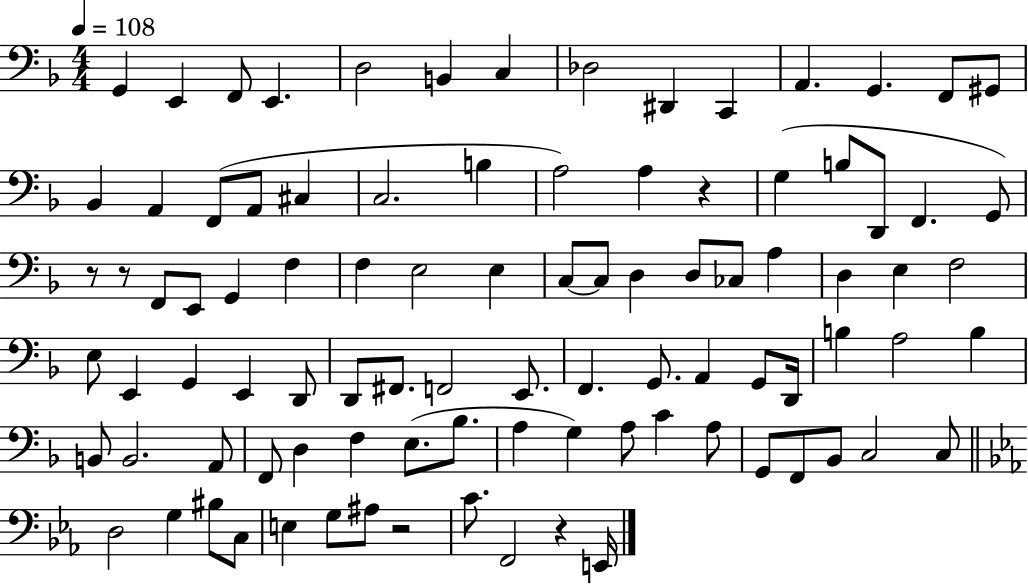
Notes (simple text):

G2/q E2/q F2/e E2/q. D3/h B2/q C3/q Db3/h D#2/q C2/q A2/q. G2/q. F2/e G#2/e Bb2/q A2/q F2/e A2/e C#3/q C3/h. B3/q A3/h A3/q R/q G3/q B3/e D2/e F2/q. G2/e R/e R/e F2/e E2/e G2/q F3/q F3/q E3/h E3/q C3/e C3/e D3/q D3/e Cb3/e A3/q D3/q E3/q F3/h E3/e E2/q G2/q E2/q D2/e D2/e F#2/e. F2/h E2/e. F2/q. G2/e. A2/q G2/e D2/s B3/q A3/h B3/q B2/e B2/h. A2/e F2/e D3/q F3/q E3/e. Bb3/e. A3/q G3/q A3/e C4/q A3/e G2/e F2/e Bb2/e C3/h C3/e D3/h G3/q B#3/e C3/e E3/q G3/e A#3/e R/h C4/e. F2/h R/q E2/s